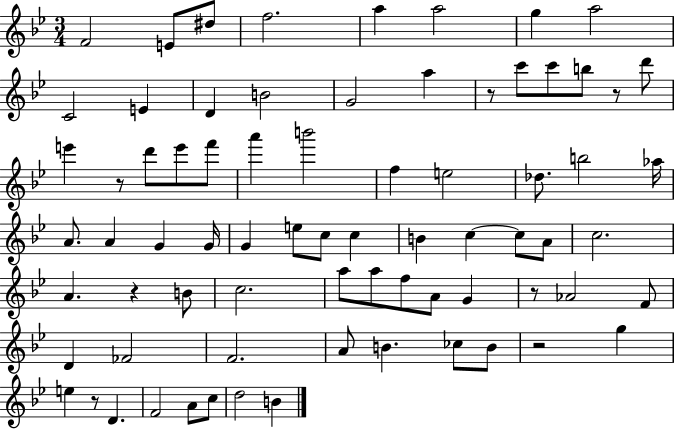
{
  \clef treble
  \numericTimeSignature
  \time 3/4
  \key bes \major
  f'2 e'8 dis''8 | f''2. | a''4 a''2 | g''4 a''2 | \break c'2 e'4 | d'4 b'2 | g'2 a''4 | r8 c'''8 c'''8 b''8 r8 d'''8 | \break e'''4 r8 d'''8 e'''8 f'''8 | a'''4 b'''2 | f''4 e''2 | des''8. b''2 aes''16 | \break a'8. a'4 g'4 g'16 | g'4 e''8 c''8 c''4 | b'4 c''4~ c''8 a'8 | c''2. | \break a'4. r4 b'8 | c''2. | a''8 a''8 f''8 a'8 g'4 | r8 aes'2 f'8 | \break d'4 fes'2 | f'2. | a'8 b'4. ces''8 b'8 | r2 g''4 | \break e''4 r8 d'4. | f'2 a'8 c''8 | d''2 b'4 | \bar "|."
}